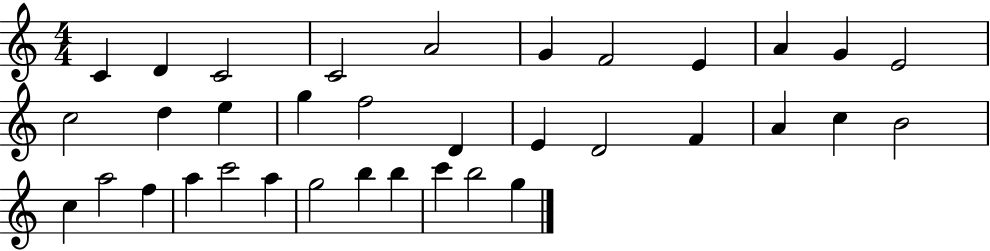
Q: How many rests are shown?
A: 0